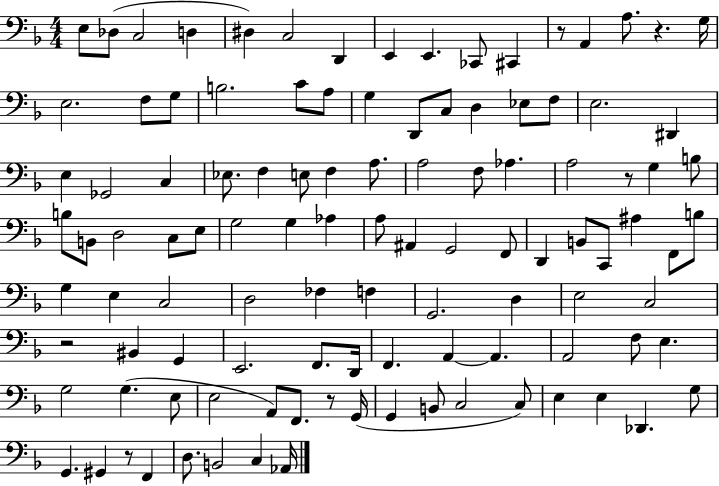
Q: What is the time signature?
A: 4/4